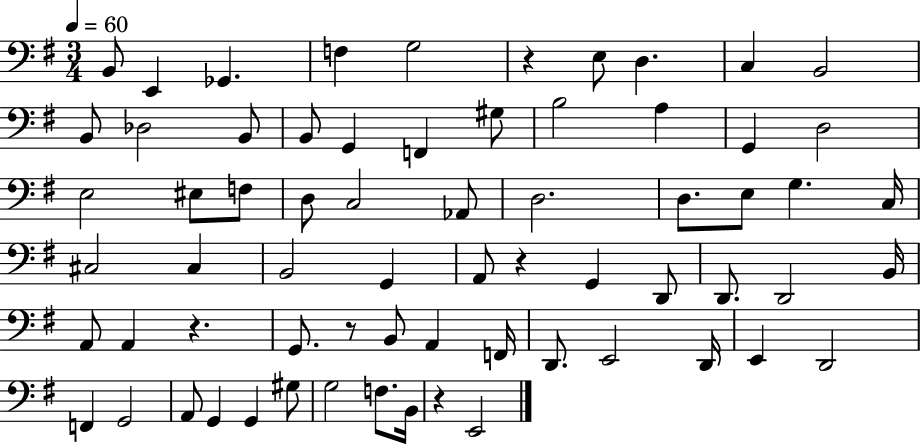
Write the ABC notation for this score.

X:1
T:
M:3/4
L:1/8
Q:1/4=60
K:G clef=bass
B,, E,,2 _G,,3 | =F,2 G,4 | z2 E, D,3 | C,2 B,,4 |
B,, _D,4 B,, | B,, G,,2 =F,,2 ^G, | B,4 A,2 | G,,2 D,4 |
E,4 ^E, =F, | D, C,4 _A,, | D,6 | D,3/2 E, G,3 C,/2 |
^C,4 ^C,2 | B,,4 G,,2 | A,, z2 G,,2 D,, | D,,3/2 D,,4 B,,/2 |
A,, A,,2 z3 | G,,3/2 z B,, A,,2 =F,,/2 | D,,3/2 E,,4 D,,/2 | E,,2 D,,4 |
=F,,2 G,,4 | A,, G,,2 G,,2 ^G, | G,4 =F,3/2 B,,/2 | z2 E,,4 |]